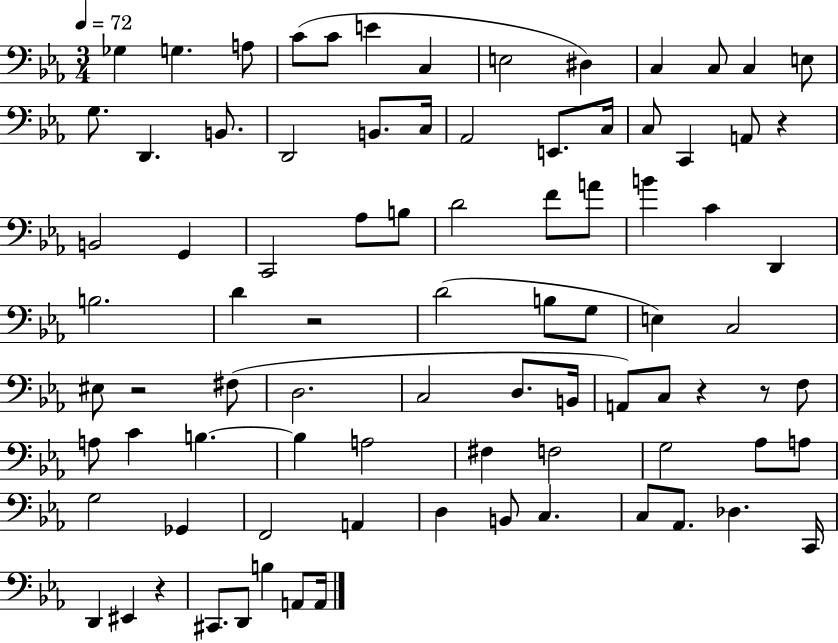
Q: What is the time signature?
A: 3/4